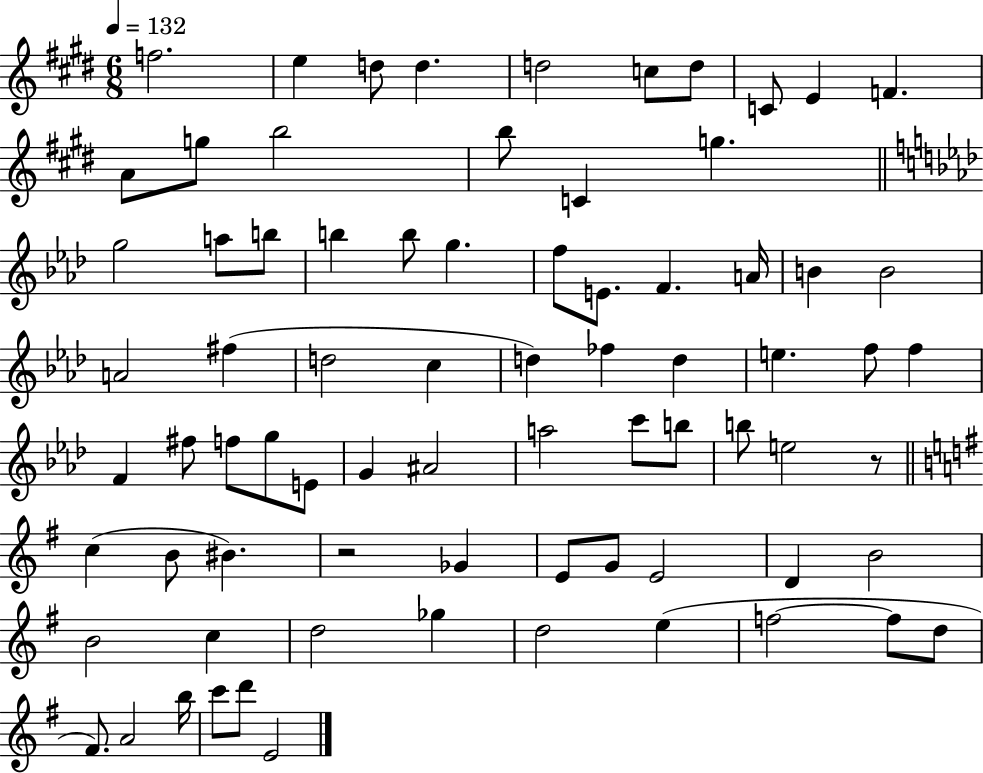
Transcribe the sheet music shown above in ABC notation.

X:1
T:
M:6/8
L:1/8
Q:1/4=132
K:E
=f6 | e2 =d =d3 | =d4 =c =d | =C E2 =F3 |
A =g b4 | b =C2 =g3 ||
K:Ab
g4 =a =b | =b2 =b g3 | f =E3/2 F3 =A/2 | =B2 =B4 |
=A4 (^f2 | =d4 c2 | =d2) _f2 =d2 | =e3 f f2 |
F2 ^f =f g =E | G2 ^A4 | =a4 c' =b | =b =e4 z ||
K:G
(c2 B ^B3) | z4 _G2 | E G E4 | D2 B4 |
B4 c2 | d4 _g2 | d4 (e2 | =f4- =f d |
F3/2) A4 b/2 | c' d' E4 |]